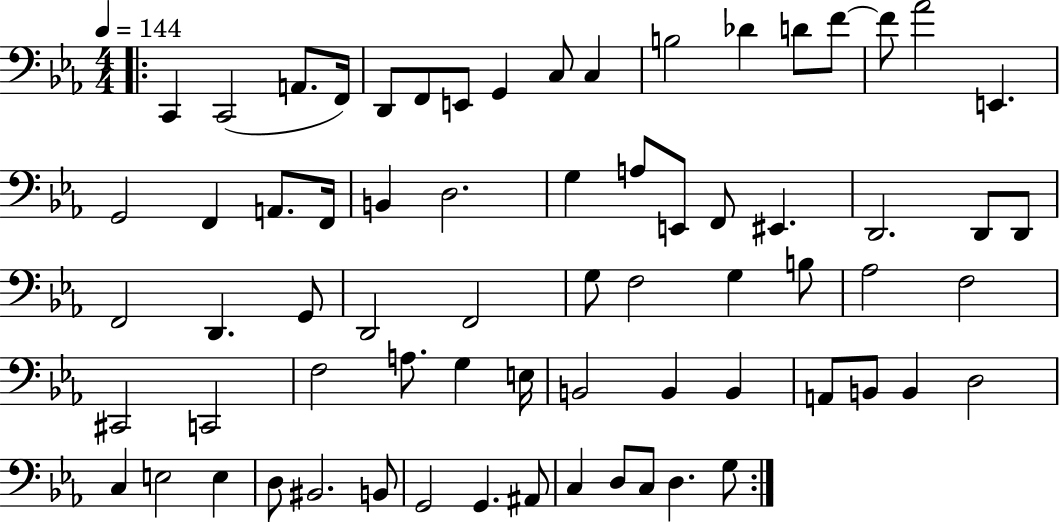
C2/q C2/h A2/e. F2/s D2/e F2/e E2/e G2/q C3/e C3/q B3/h Db4/q D4/e F4/e F4/e Ab4/h E2/q. G2/h F2/q A2/e. F2/s B2/q D3/h. G3/q A3/e E2/e F2/e E#2/q. D2/h. D2/e D2/e F2/h D2/q. G2/e D2/h F2/h G3/e F3/h G3/q B3/e Ab3/h F3/h C#2/h C2/h F3/h A3/e. G3/q E3/s B2/h B2/q B2/q A2/e B2/e B2/q D3/h C3/q E3/h E3/q D3/e B#2/h. B2/e G2/h G2/q. A#2/e C3/q D3/e C3/e D3/q. G3/e